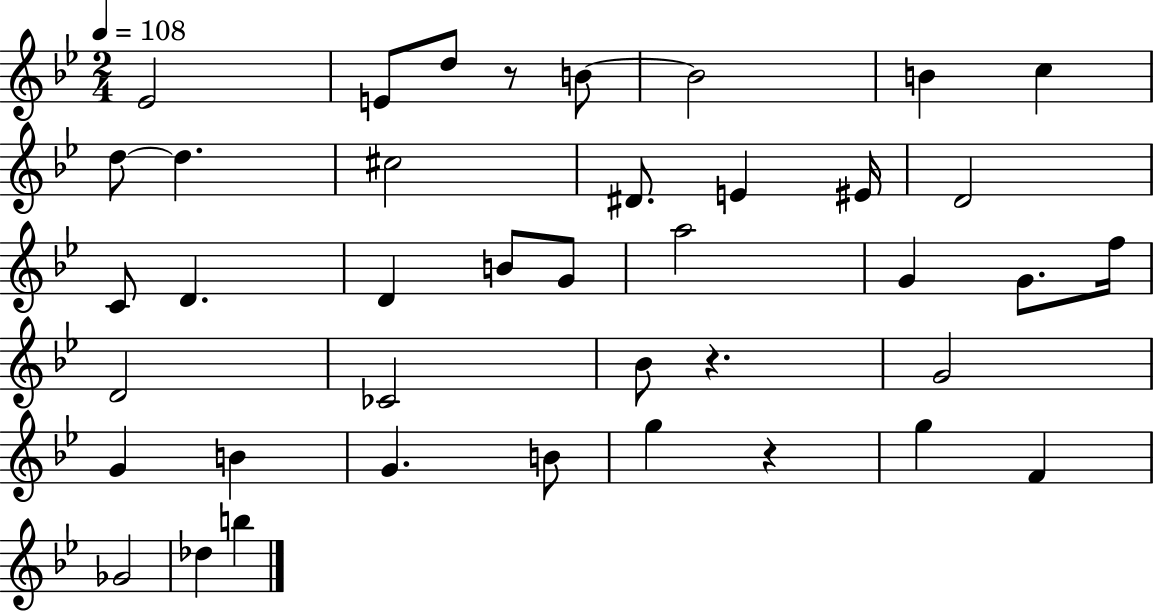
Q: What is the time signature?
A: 2/4